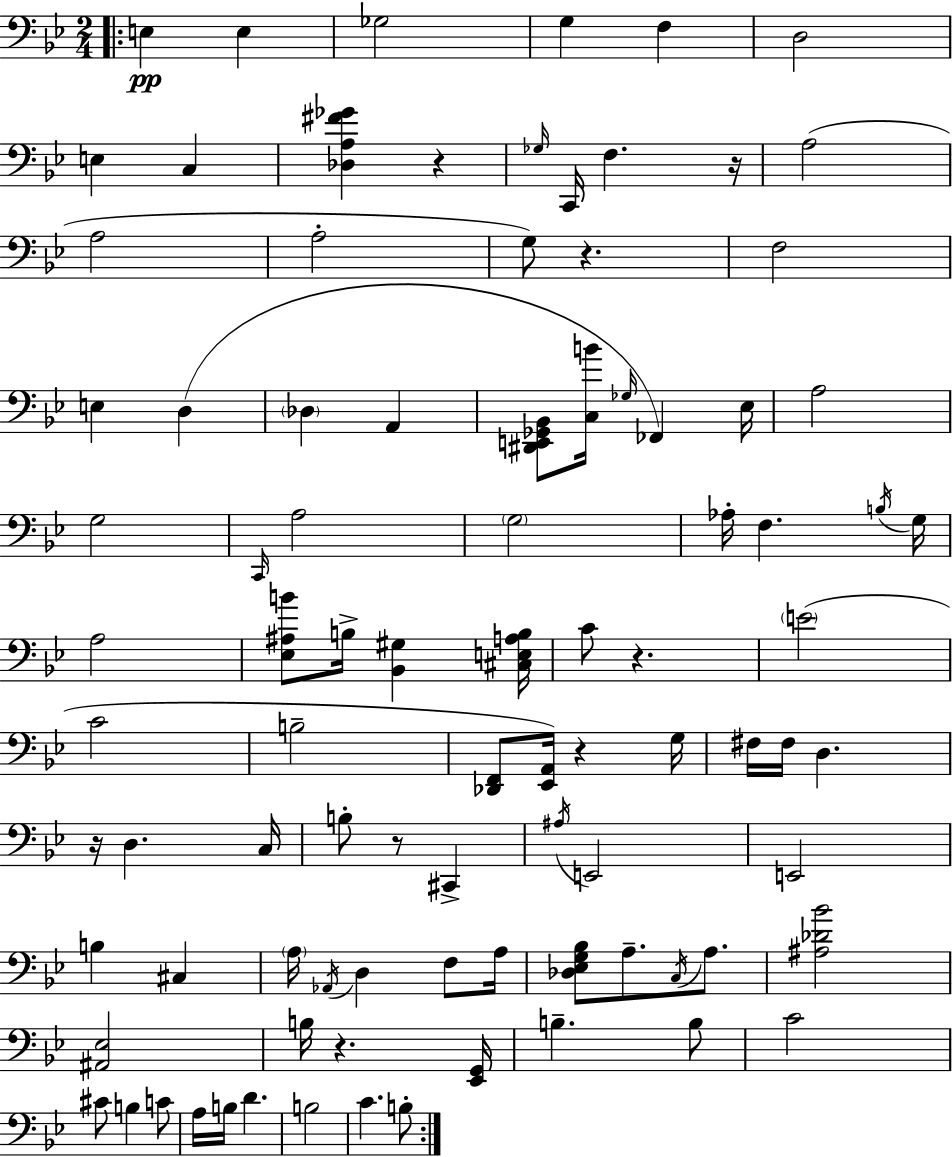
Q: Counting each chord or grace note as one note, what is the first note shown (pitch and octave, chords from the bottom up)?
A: E3